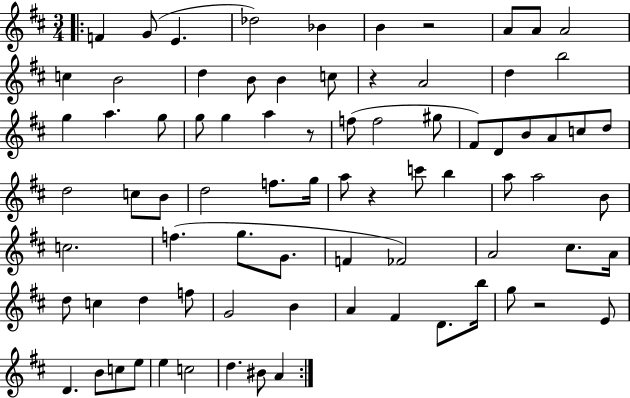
X:1
T:
M:3/4
L:1/8
K:D
|: =F2 (G E3 | _d4) _B2 | B2 z4 | A A A4 |
=c2 B4 | d2 B B2 =c | z2 A4 | d2 b4 |
g2 a3 g | g g2 a2 z | (=f =f4 ^g | F) D B A =c d |
d4 =c B | d4 =f3/2 g/2 | a z2 =c' b2 | a a4 B |
=c6 | (=f3 g3/2 G3/2 | =F2 _F4) | A4 c3/2 A/2 |
d =c2 d2 =f | G4 B2 | A2 F2 D3/2 b/2 | g z4 E |
D3 B =c e | e2 =c4 | d3 ^B A2 :|